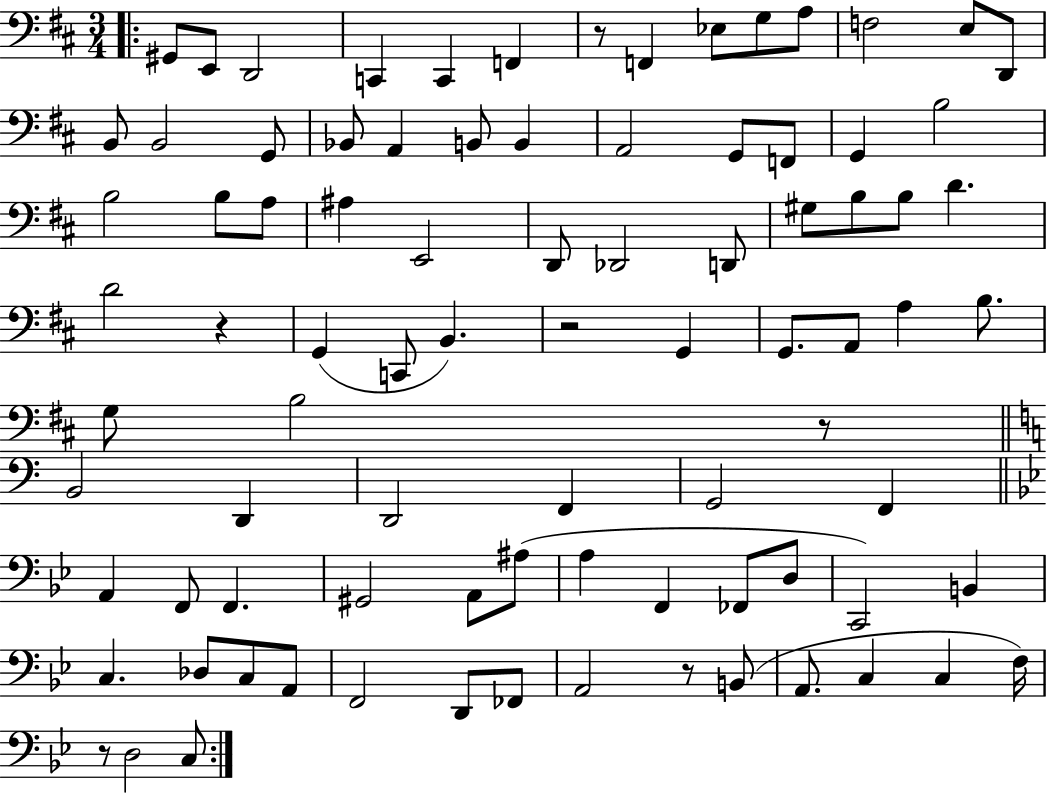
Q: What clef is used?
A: bass